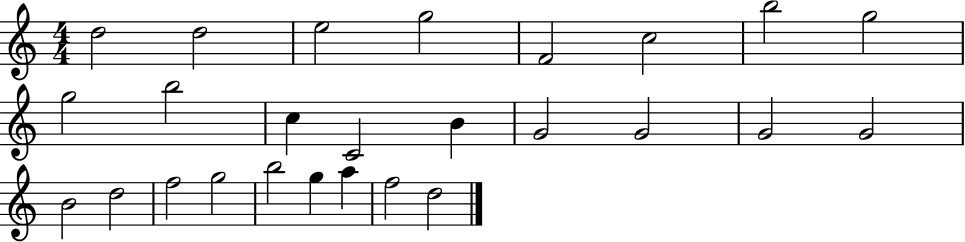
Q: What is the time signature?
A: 4/4